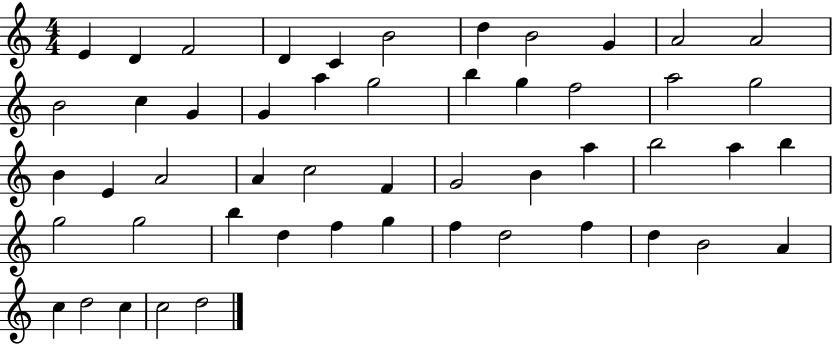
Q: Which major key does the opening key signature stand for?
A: C major